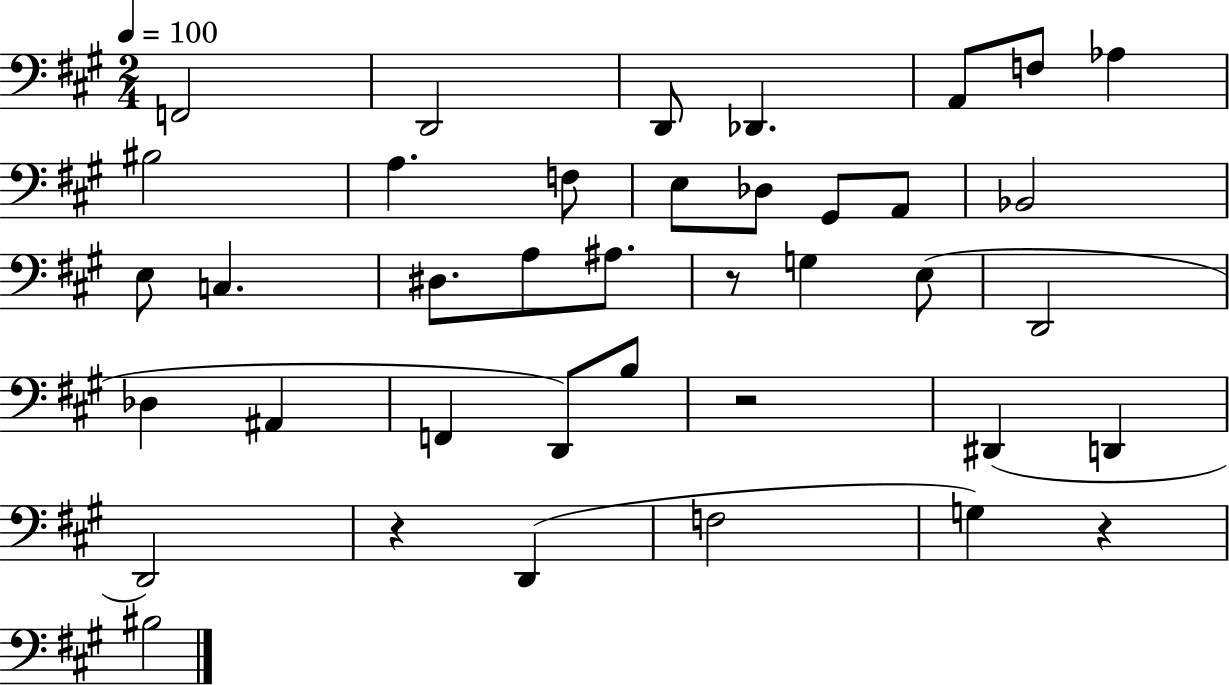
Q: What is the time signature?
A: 2/4